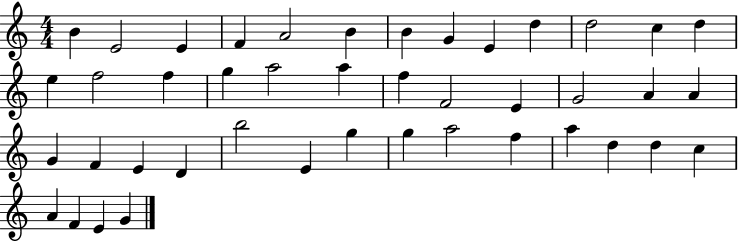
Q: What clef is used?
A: treble